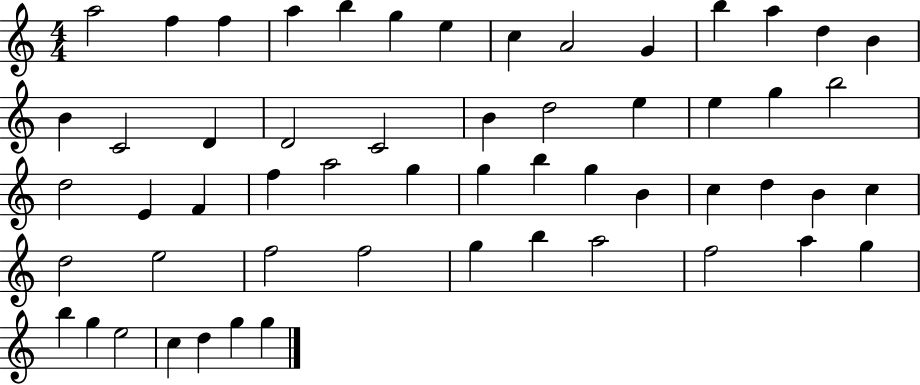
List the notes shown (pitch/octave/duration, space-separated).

A5/h F5/q F5/q A5/q B5/q G5/q E5/q C5/q A4/h G4/q B5/q A5/q D5/q B4/q B4/q C4/h D4/q D4/h C4/h B4/q D5/h E5/q E5/q G5/q B5/h D5/h E4/q F4/q F5/q A5/h G5/q G5/q B5/q G5/q B4/q C5/q D5/q B4/q C5/q D5/h E5/h F5/h F5/h G5/q B5/q A5/h F5/h A5/q G5/q B5/q G5/q E5/h C5/q D5/q G5/q G5/q